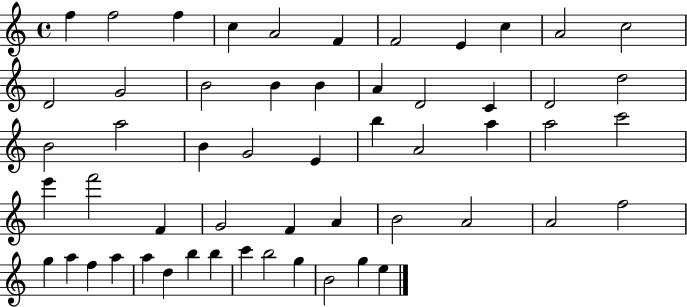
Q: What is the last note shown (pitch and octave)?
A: E5